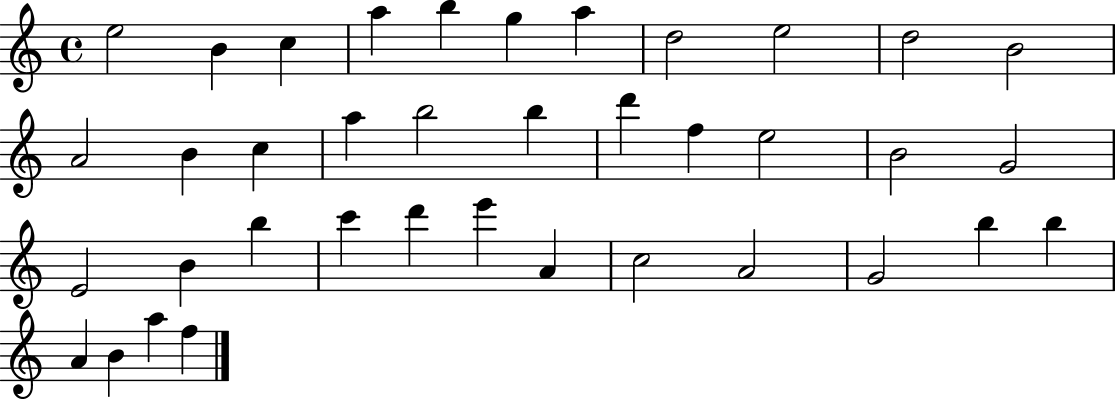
{
  \clef treble
  \time 4/4
  \defaultTimeSignature
  \key c \major
  e''2 b'4 c''4 | a''4 b''4 g''4 a''4 | d''2 e''2 | d''2 b'2 | \break a'2 b'4 c''4 | a''4 b''2 b''4 | d'''4 f''4 e''2 | b'2 g'2 | \break e'2 b'4 b''4 | c'''4 d'''4 e'''4 a'4 | c''2 a'2 | g'2 b''4 b''4 | \break a'4 b'4 a''4 f''4 | \bar "|."
}